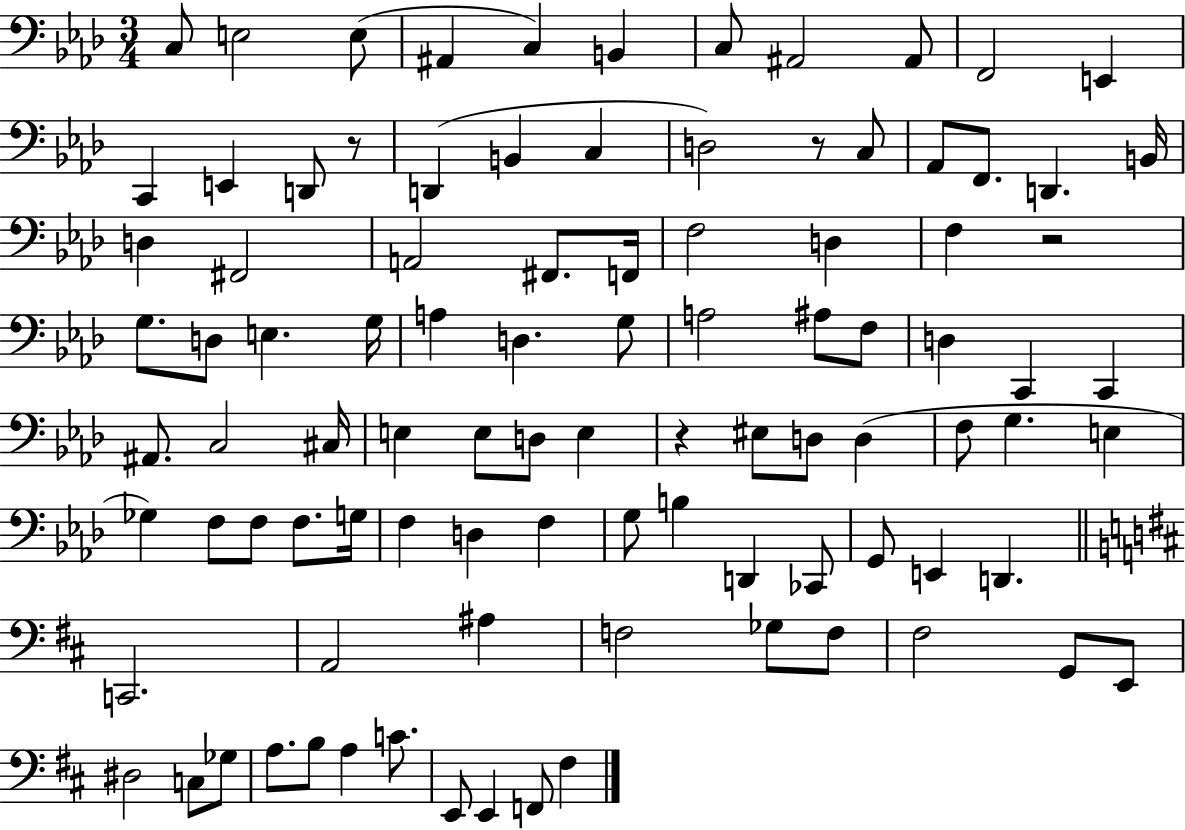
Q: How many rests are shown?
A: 4